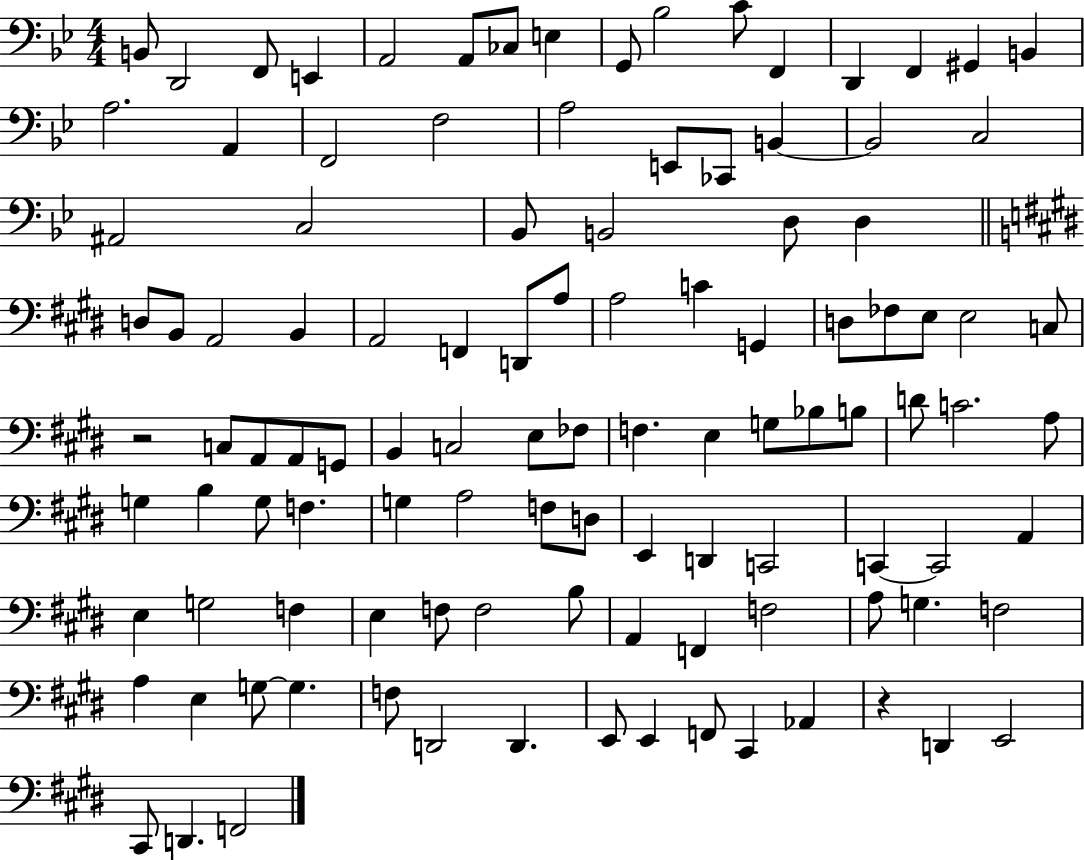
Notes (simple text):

B2/e D2/h F2/e E2/q A2/h A2/e Cb3/e E3/q G2/e Bb3/h C4/e F2/q D2/q F2/q G#2/q B2/q A3/h. A2/q F2/h F3/h A3/h E2/e Cb2/e B2/q B2/h C3/h A#2/h C3/h Bb2/e B2/h D3/e D3/q D3/e B2/e A2/h B2/q A2/h F2/q D2/e A3/e A3/h C4/q G2/q D3/e Fb3/e E3/e E3/h C3/e R/h C3/e A2/e A2/e G2/e B2/q C3/h E3/e Fb3/e F3/q. E3/q G3/e Bb3/e B3/e D4/e C4/h. A3/e G3/q B3/q G3/e F3/q. G3/q A3/h F3/e D3/e E2/q D2/q C2/h C2/q C2/h A2/q E3/q G3/h F3/q E3/q F3/e F3/h B3/e A2/q F2/q F3/h A3/e G3/q. F3/h A3/q E3/q G3/e G3/q. F3/e D2/h D2/q. E2/e E2/q F2/e C#2/q Ab2/q R/q D2/q E2/h C#2/e D2/q. F2/h